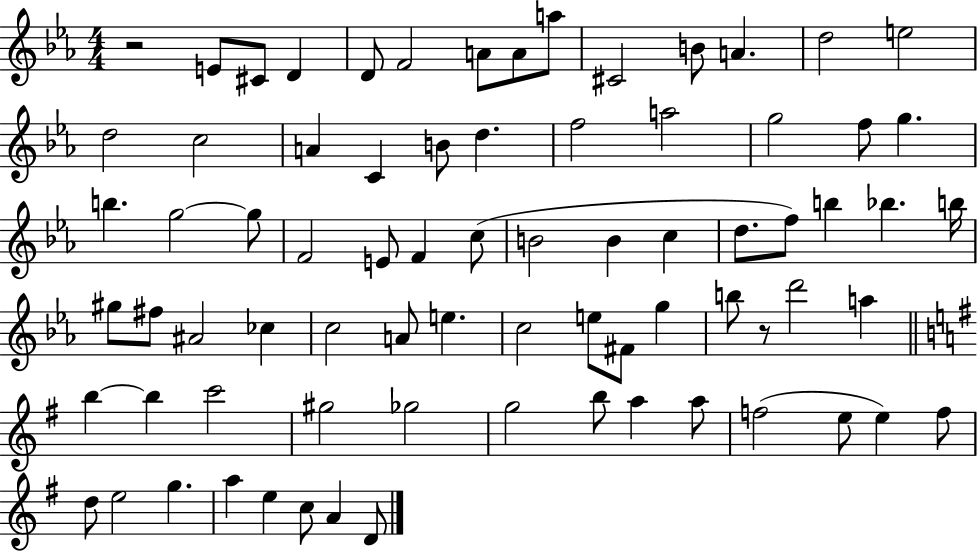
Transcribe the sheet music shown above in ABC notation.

X:1
T:
M:4/4
L:1/8
K:Eb
z4 =E ^C D2 | D F4 =A =A =a | ^C4 =B =A3 | d4 =e4 |
d4 c4 | =A2 C2 =B d3 | f4 =a4 | g4 f g3 |
=b3 g4- g | F4 =E F2 (c | =B4 =B2 c2 | d3/2 f) =b2 _b3 =b/2 |
^g ^f ^A4 _c2 | c4 =A =e3 | c4 =e ^F g2 | =b z d'4 =a2 ||
K:G
b2- b2 c'4 | ^g4 _g4 | g4 b a2 a | (=f4 e e2) =f |
d e4 g3 | a2 e2 c A2 D |]